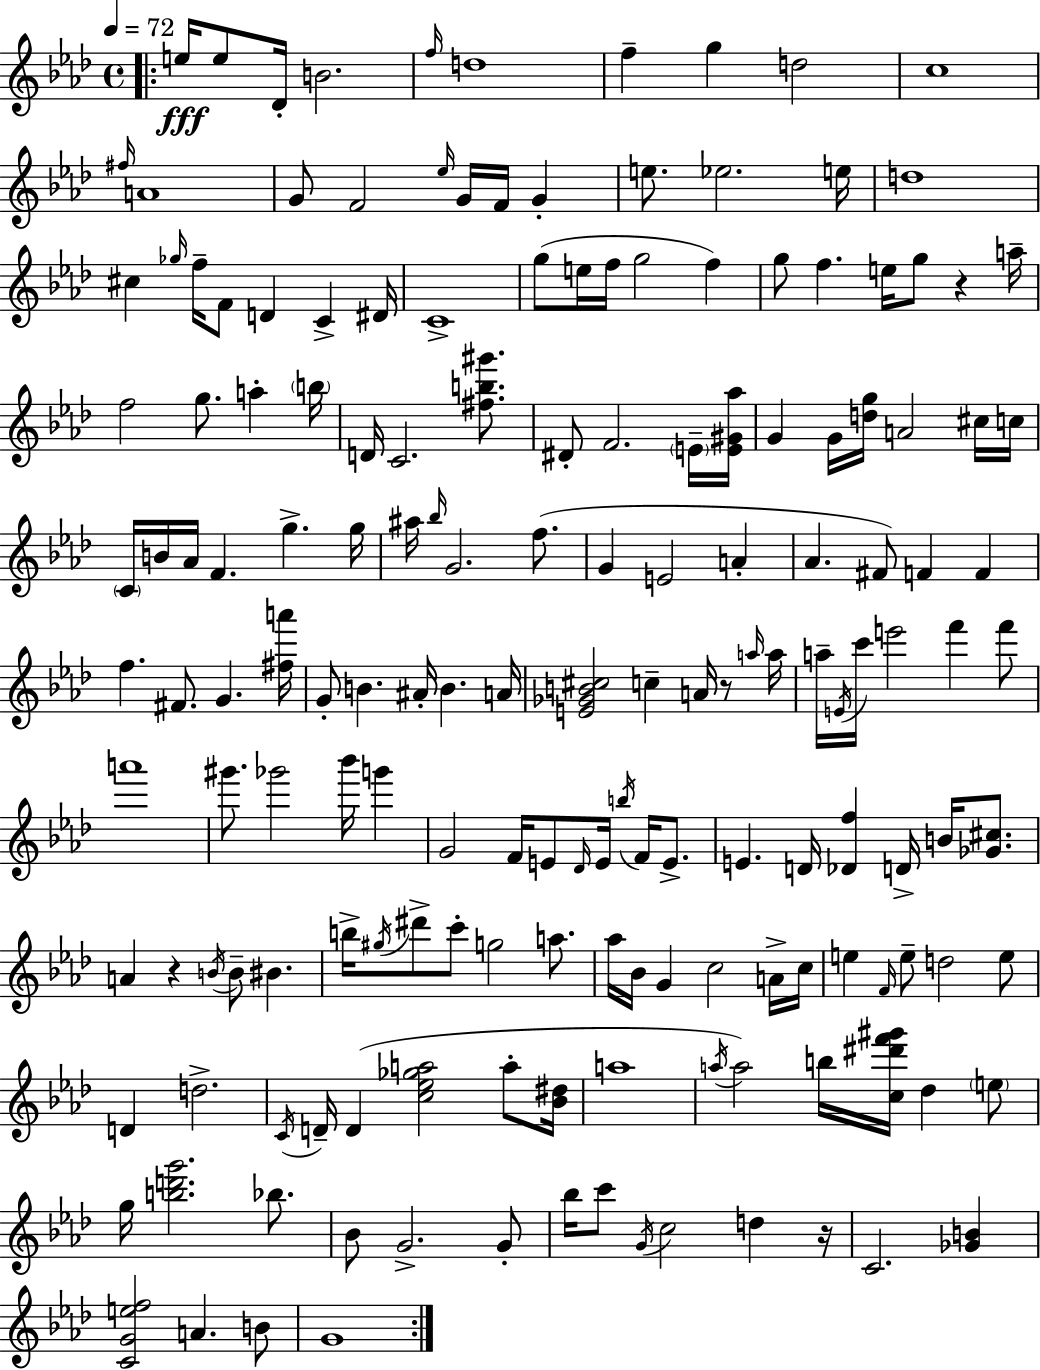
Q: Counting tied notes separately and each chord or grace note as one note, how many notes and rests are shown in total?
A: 170